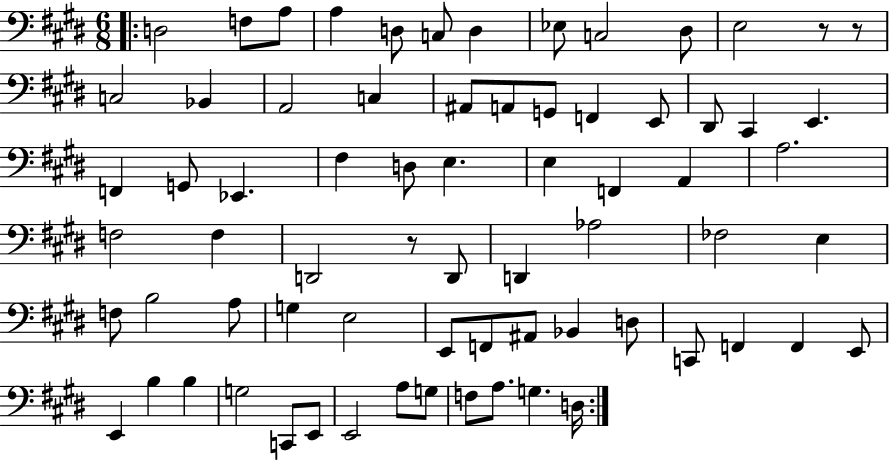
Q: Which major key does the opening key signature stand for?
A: E major